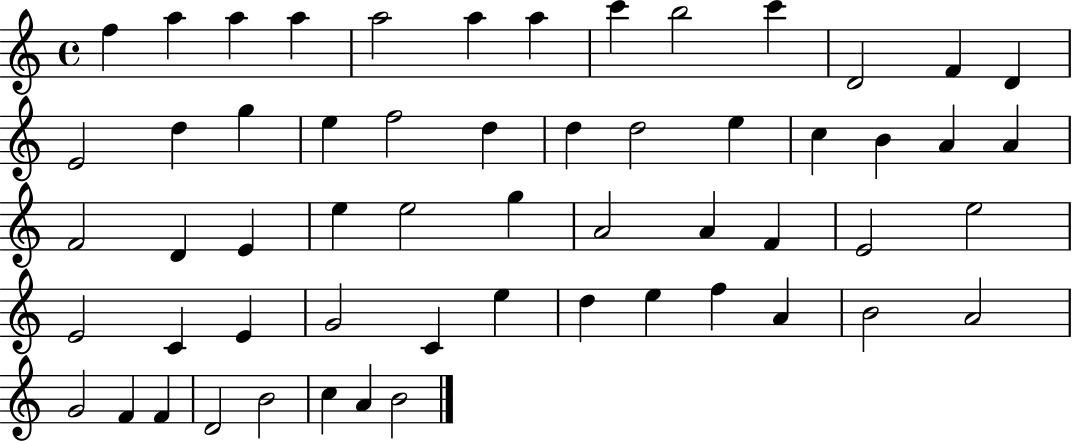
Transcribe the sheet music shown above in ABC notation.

X:1
T:
M:C
L:1/8
K:C
f2 a2 a2 a2 | a4 a2 a2 | c'2 b4 c'2 | D4 F2 D2 |
E4 d2 g2 | e2 f4 d2 | d2 d4 e2 | c2 B2 A2 A2 |
F4 D2 E2 | e2 e4 g2 | A4 A2 F2 | E4 e4 |
E4 C2 E2 | G4 C2 e2 | d2 e2 f2 A2 | B4 A4 |
G4 F2 F2 | D4 B4 | c2 A2 B4 |]